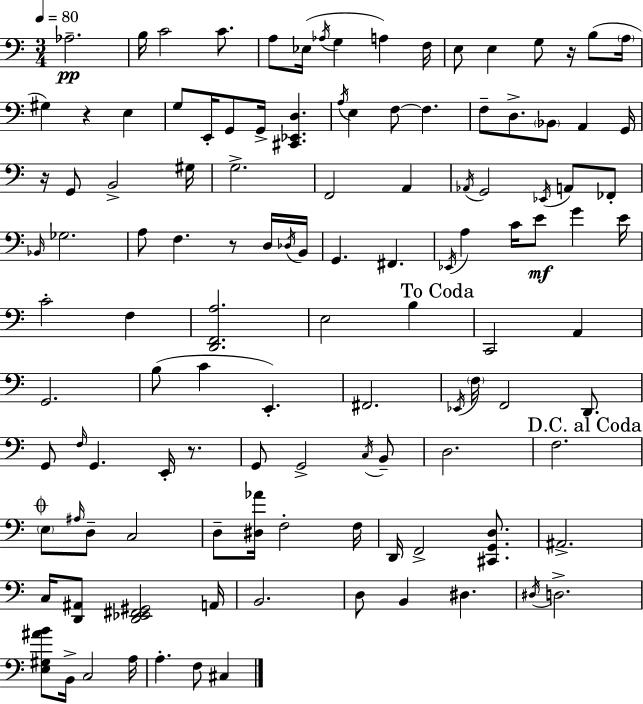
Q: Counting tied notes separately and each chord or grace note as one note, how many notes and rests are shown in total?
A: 117